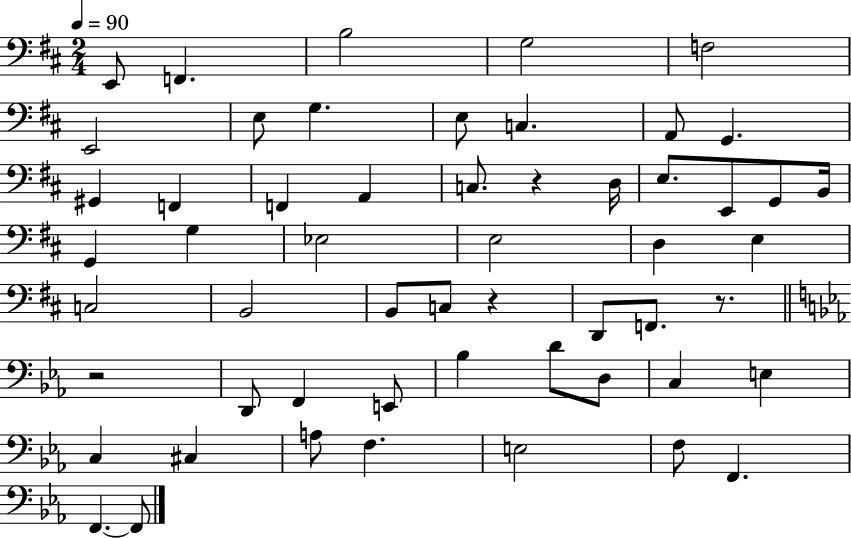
E2/e F2/q. B3/h G3/h F3/h E2/h E3/e G3/q. E3/e C3/q. A2/e G2/q. G#2/q F2/q F2/q A2/q C3/e. R/q D3/s E3/e. E2/e G2/e B2/s G2/q G3/q Eb3/h E3/h D3/q E3/q C3/h B2/h B2/e C3/e R/q D2/e F2/e. R/e. R/h D2/e F2/q E2/e Bb3/q D4/e D3/e C3/q E3/q C3/q C#3/q A3/e F3/q. E3/h F3/e F2/q. F2/q. F2/e